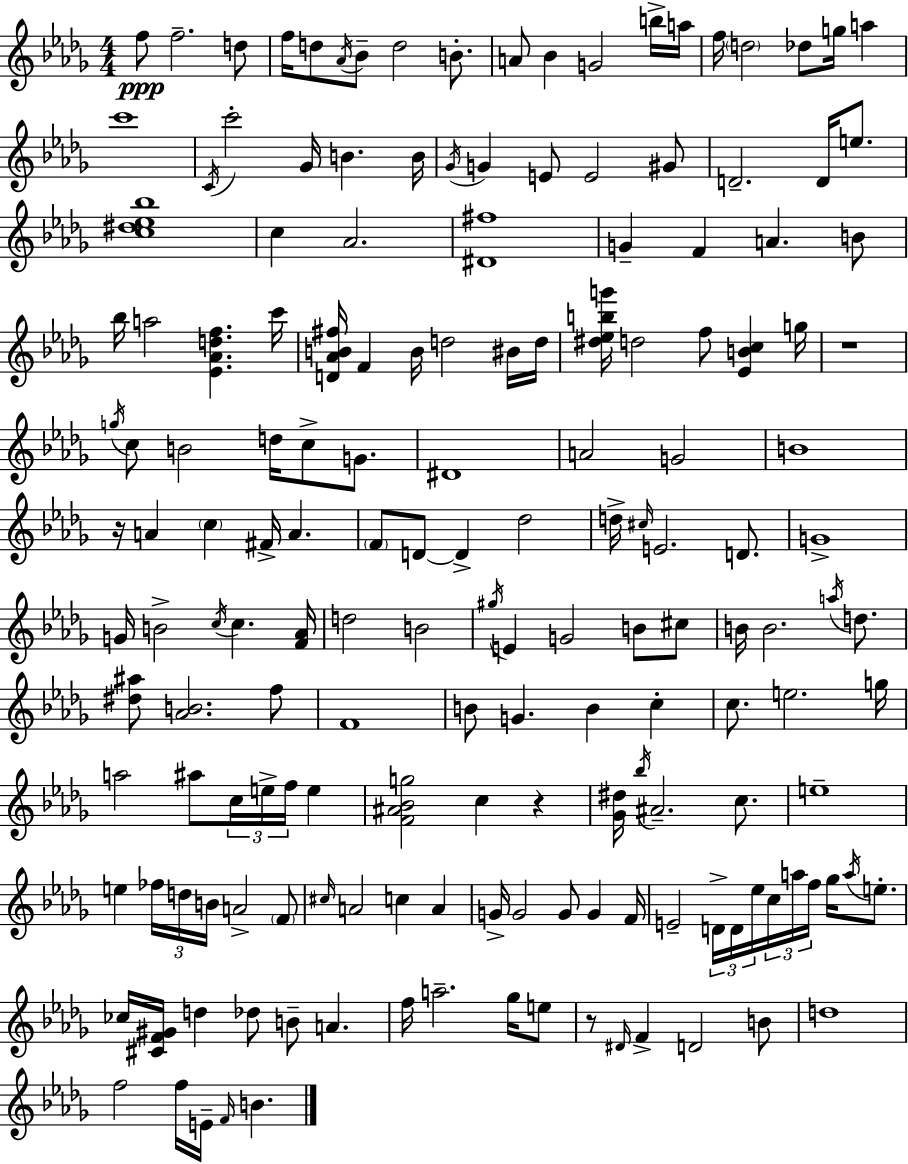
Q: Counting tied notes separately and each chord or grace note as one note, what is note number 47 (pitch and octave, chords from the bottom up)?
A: F4